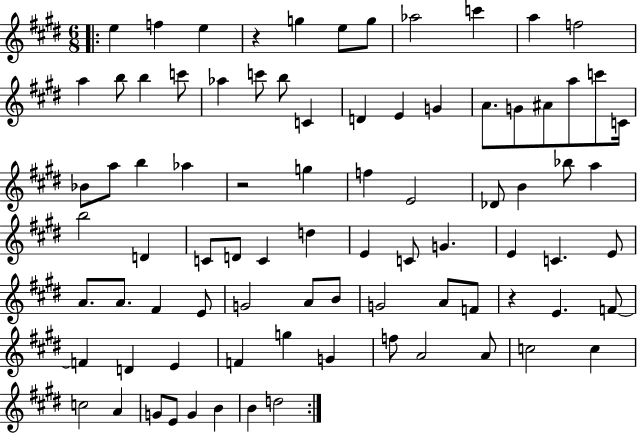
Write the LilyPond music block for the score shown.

{
  \clef treble
  \numericTimeSignature
  \time 6/8
  \key e \major
  \repeat volta 2 { \bar ".|:" e''4 f''4 e''4 | r4 g''4 e''8 g''8 | aes''2 c'''4 | a''4 f''2 | \break a''4 b''8 b''4 c'''8 | aes''4 c'''8 b''8 c'4 | d'4 e'4 g'4 | a'8. g'8 ais'8 a''8 c'''8 c'16 | \break bes'8 a''8 b''4 aes''4 | r2 g''4 | f''4 e'2 | des'8 b'4 bes''8 a''4 | \break b''2 d'4 | c'8 d'8 c'4 d''4 | e'4 c'8 g'4. | e'4 c'4. e'8 | \break a'8. a'8. fis'4 e'8 | g'2 a'8 b'8 | g'2 a'8 f'8 | r4 e'4. f'8~ | \break f'4 d'4 e'4 | f'4 g''4 g'4 | f''8 a'2 a'8 | c''2 c''4 | \break c''2 a'4 | g'8 e'8 g'4 b'4 | b'4 d''2 | }
}